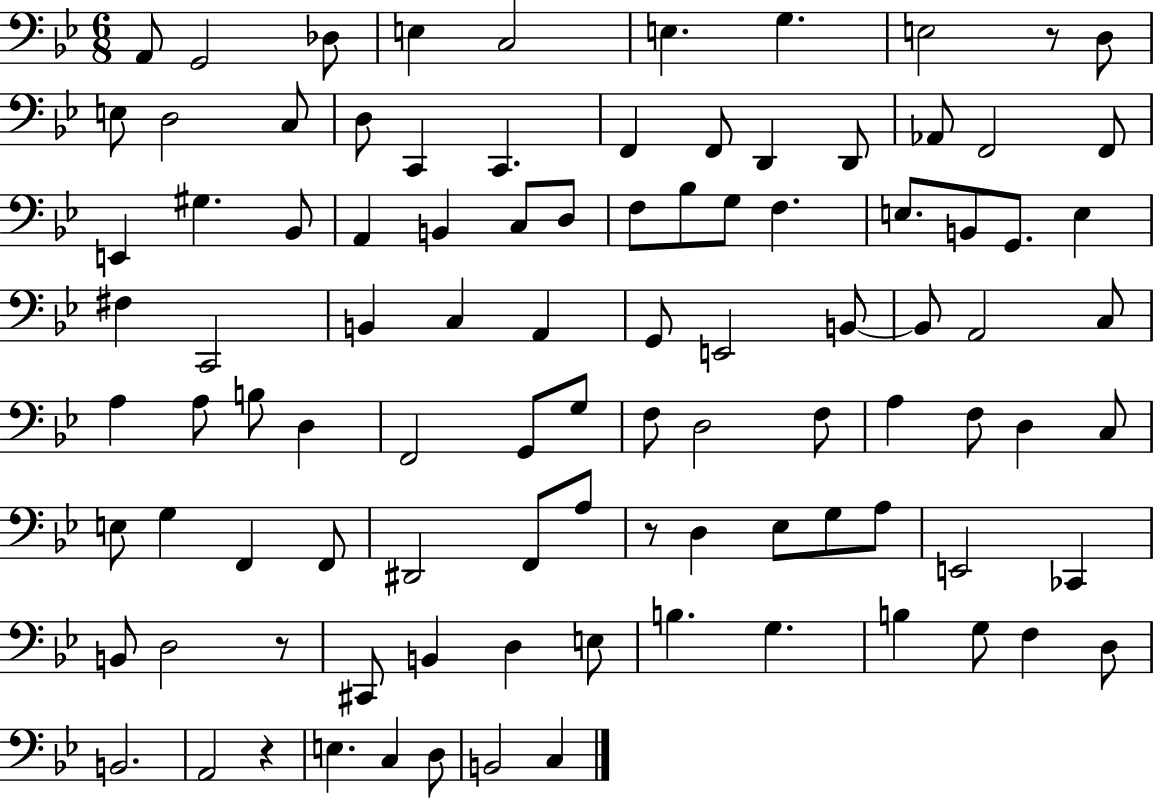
{
  \clef bass
  \numericTimeSignature
  \time 6/8
  \key bes \major
  a,8 g,2 des8 | e4 c2 | e4. g4. | e2 r8 d8 | \break e8 d2 c8 | d8 c,4 c,4. | f,4 f,8 d,4 d,8 | aes,8 f,2 f,8 | \break e,4 gis4. bes,8 | a,4 b,4 c8 d8 | f8 bes8 g8 f4. | e8. b,8 g,8. e4 | \break fis4 c,2 | b,4 c4 a,4 | g,8 e,2 b,8~ | b,8 a,2 c8 | \break a4 a8 b8 d4 | f,2 g,8 g8 | f8 d2 f8 | a4 f8 d4 c8 | \break e8 g4 f,4 f,8 | dis,2 f,8 a8 | r8 d4 ees8 g8 a8 | e,2 ces,4 | \break b,8 d2 r8 | cis,8 b,4 d4 e8 | b4. g4. | b4 g8 f4 d8 | \break b,2. | a,2 r4 | e4. c4 d8 | b,2 c4 | \break \bar "|."
}